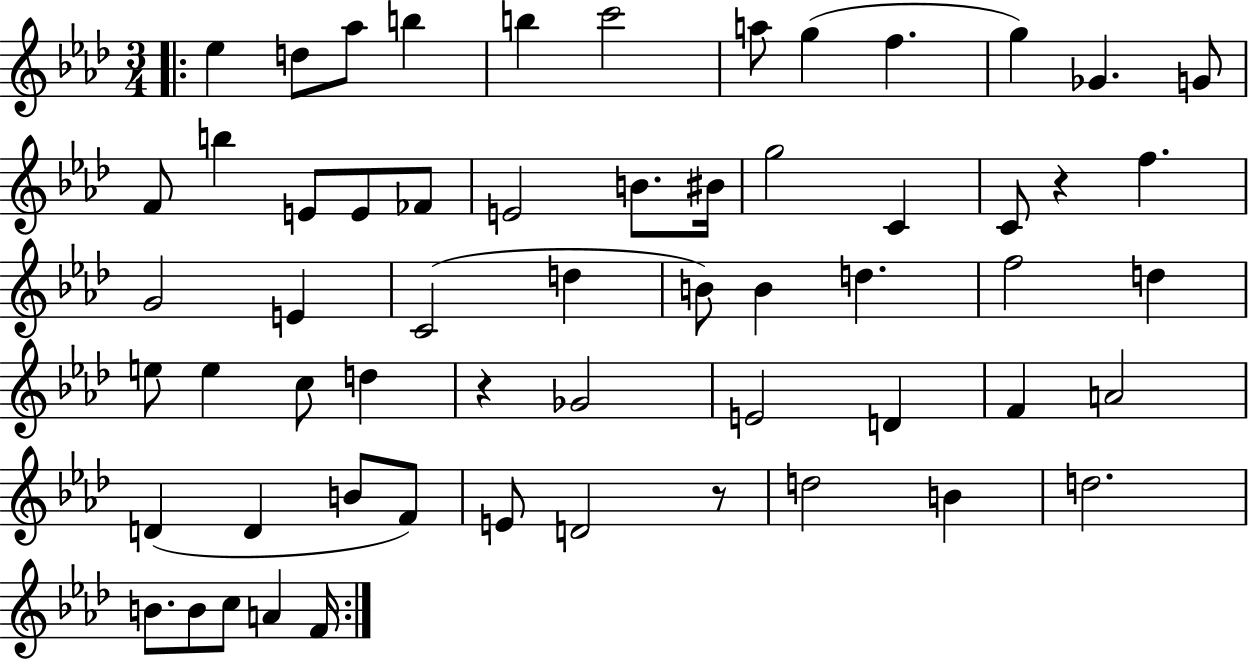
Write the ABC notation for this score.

X:1
T:
M:3/4
L:1/8
K:Ab
|: e2 =d a =b2 | =b2 c'4 | =a (g2 f3 | g2) _G3 =G |
F =b2 =E =E _F | =E4 =B3/2 ^B/2 | g4 C2 | C z2 f3 |
G4 =E2 | (C4 =d2 | =B) =B2 =d3 | f4 =d2 |
=e =e2 c =d2 | z2 _G4 | =E4 =D2 | F2 =A4 |
(=D2 =D2 =B F) | =E =D4 z | =d4 =B2 | =d6 |
=B3/2 =B c =A2 F/2 :|